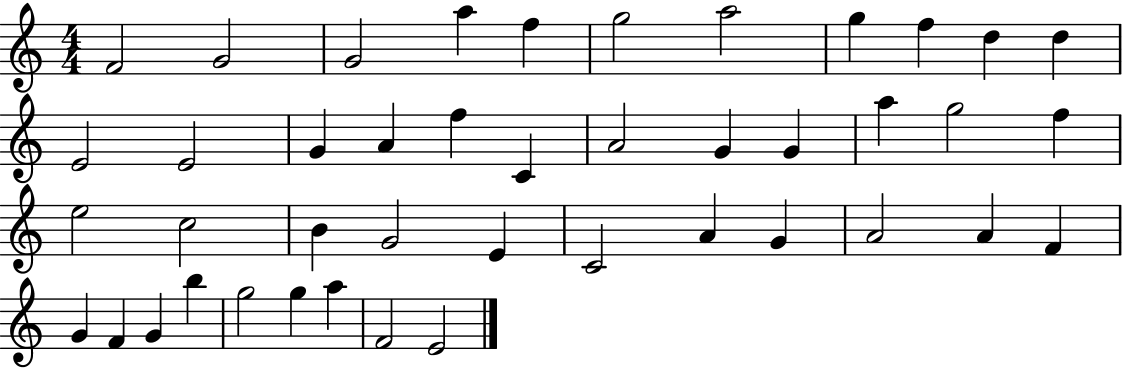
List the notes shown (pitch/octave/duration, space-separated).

F4/h G4/h G4/h A5/q F5/q G5/h A5/h G5/q F5/q D5/q D5/q E4/h E4/h G4/q A4/q F5/q C4/q A4/h G4/q G4/q A5/q G5/h F5/q E5/h C5/h B4/q G4/h E4/q C4/h A4/q G4/q A4/h A4/q F4/q G4/q F4/q G4/q B5/q G5/h G5/q A5/q F4/h E4/h